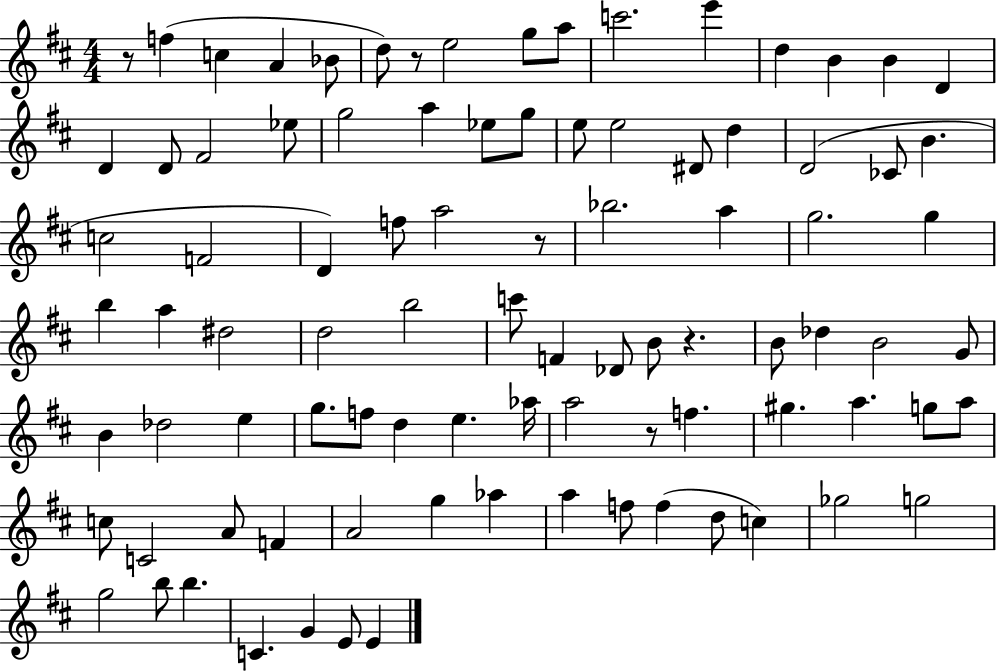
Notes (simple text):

R/e F5/q C5/q A4/q Bb4/e D5/e R/e E5/h G5/e A5/e C6/h. E6/q D5/q B4/q B4/q D4/q D4/q D4/e F#4/h Eb5/e G5/h A5/q Eb5/e G5/e E5/e E5/h D#4/e D5/q D4/h Cb4/e B4/q. C5/h F4/h D4/q F5/e A5/h R/e Bb5/h. A5/q G5/h. G5/q B5/q A5/q D#5/h D5/h B5/h C6/e F4/q Db4/e B4/e R/q. B4/e Db5/q B4/h G4/e B4/q Db5/h E5/q G5/e. F5/e D5/q E5/q. Ab5/s A5/h R/e F5/q. G#5/q. A5/q. G5/e A5/e C5/e C4/h A4/e F4/q A4/h G5/q Ab5/q A5/q F5/e F5/q D5/e C5/q Gb5/h G5/h G5/h B5/e B5/q. C4/q. G4/q E4/e E4/q